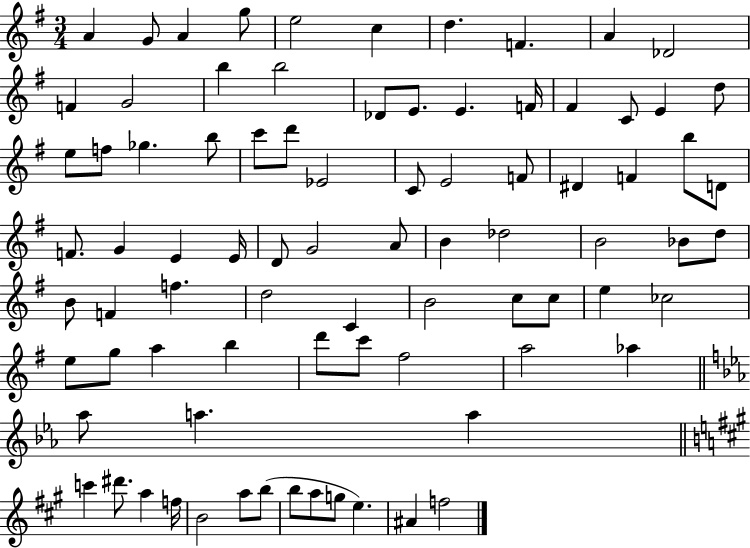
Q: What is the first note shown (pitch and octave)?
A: A4